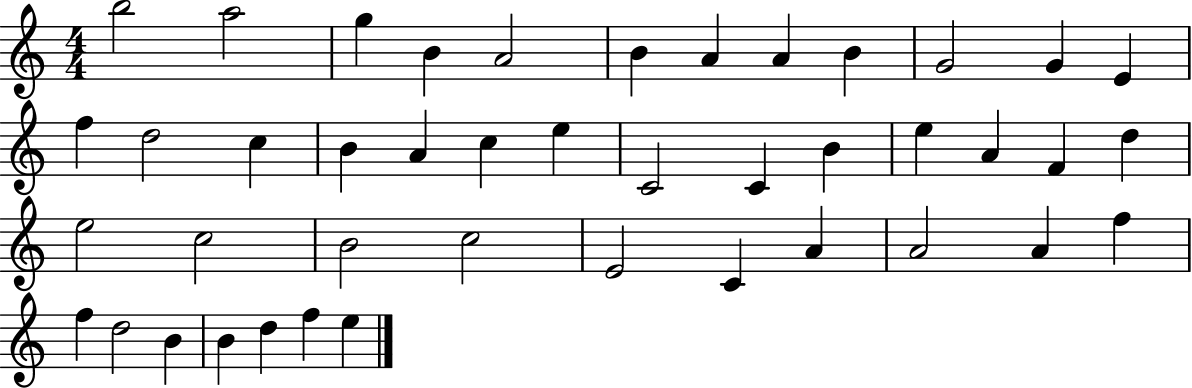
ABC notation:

X:1
T:
M:4/4
L:1/8
K:C
b4 a4 | g2 B2 A4 | B2 A2 A2 B2 | G4 G2 E2 |
f2 d4 c2 | B2 A2 c2 e2 | C4 C2 B2 | e2 A2 F2 d2 |
e4 c4 | B4 c4 | E4 C2 A2 | A4 A2 f2 |
f2 d4 B2 | B2 d2 f2 e2 |]